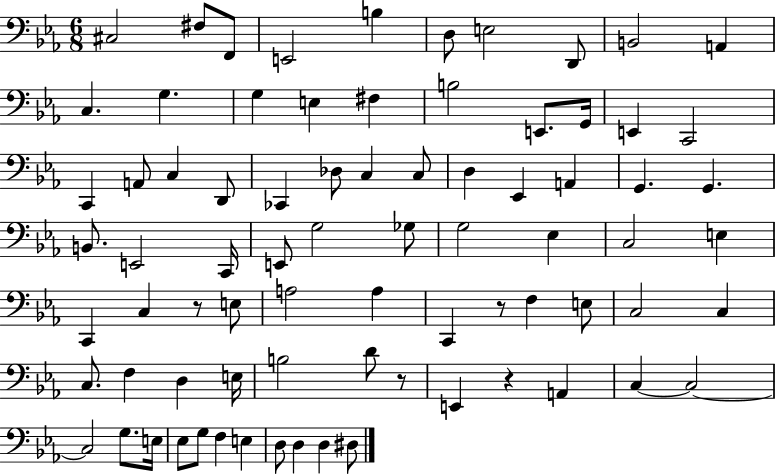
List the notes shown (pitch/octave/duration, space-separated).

C#3/h F#3/e F2/e E2/h B3/q D3/e E3/h D2/e B2/h A2/q C3/q. G3/q. G3/q E3/q F#3/q B3/h E2/e. G2/s E2/q C2/h C2/q A2/e C3/q D2/e Cb2/q Db3/e C3/q C3/e D3/q Eb2/q A2/q G2/q. G2/q. B2/e. E2/h C2/s E2/e G3/h Gb3/e G3/h Eb3/q C3/h E3/q C2/q C3/q R/e E3/e A3/h A3/q C2/q R/e F3/q E3/e C3/h C3/q C3/e. F3/q D3/q E3/s B3/h D4/e R/e E2/q R/q A2/q C3/q C3/h C3/h G3/e. E3/s Eb3/e G3/e F3/q E3/q D3/e D3/q D3/q D#3/e